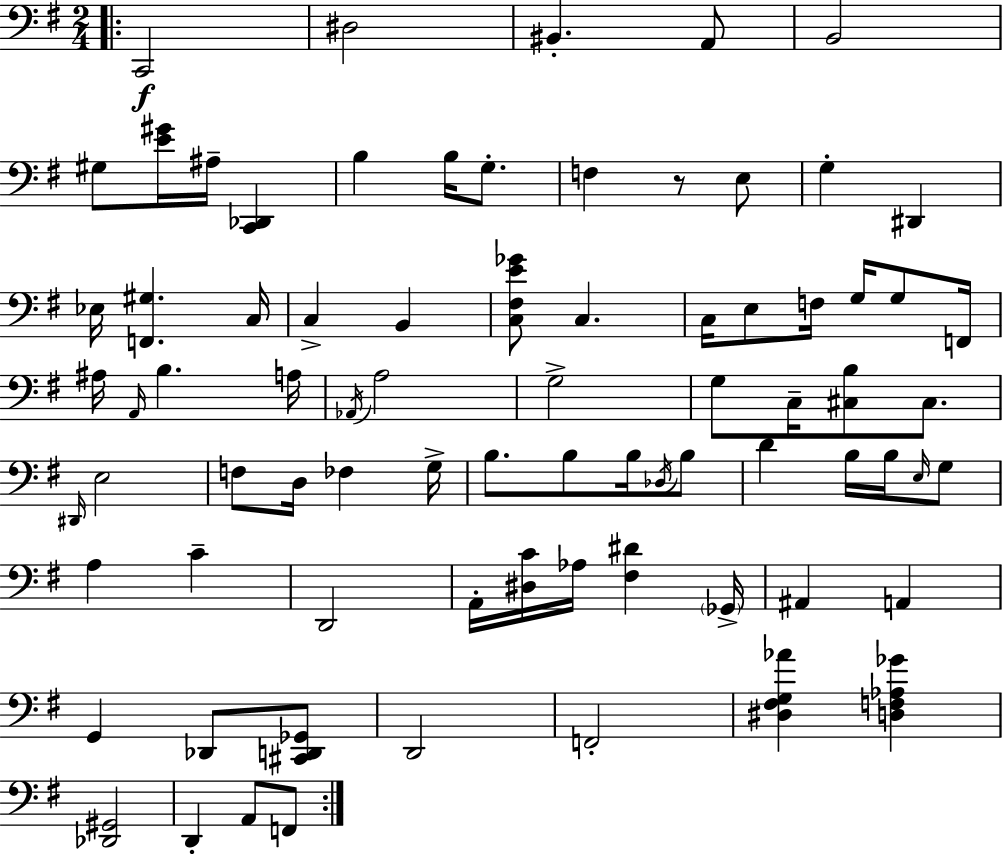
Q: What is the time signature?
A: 2/4